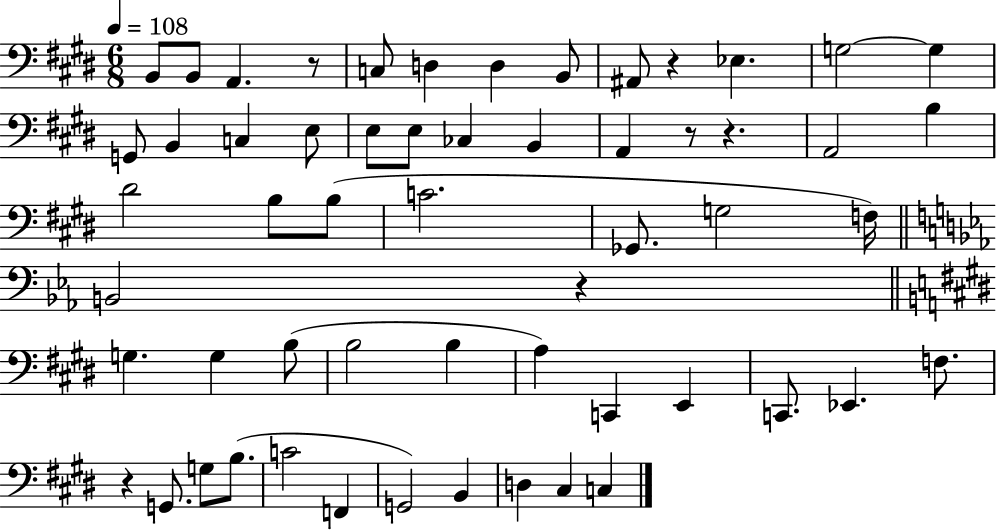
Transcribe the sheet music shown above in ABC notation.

X:1
T:
M:6/8
L:1/8
Q:1/4=108
K:E clef=bass
B,, B,, A,,3 z | =C, =D,2 =D,2 B,, | ^A,, z2 _E,3 | =G,4- =G,2 |
=G,, B,,2 =C,2 E, | E, E, _C,2 B,,2 | A,,2 z z3 | A,,4 B,2 |
D4 B, (B, | =C6 | _G,,3/2 =G,4 =F,/2) ||
K:Eb clef=bass
=B,,4 z2 ||
K:E clef=bass
=G,3 =G,2 (B, | B,4 B,2 | A,2) =C,,2 E,,2 | =C,,3/2 _E,,3 =F,3/2 |
z2 =G,,3/2 =G, (B,3/2 | =C4 =F,,2 | =G,,4) B,,2 | =D,2 C,2 =C,2 |]